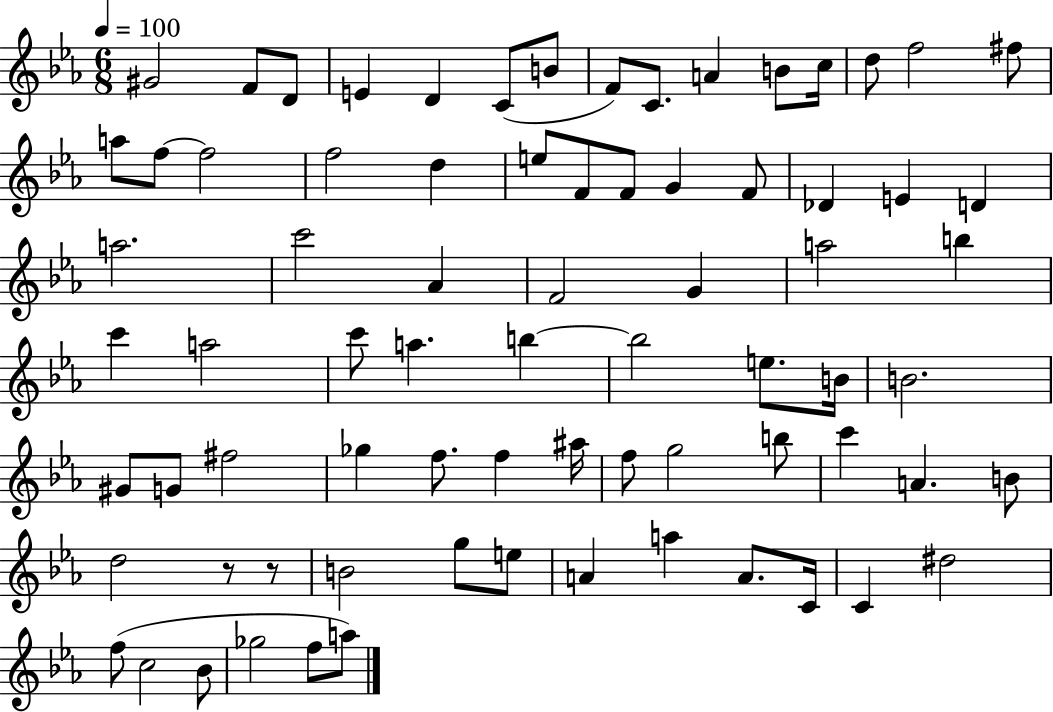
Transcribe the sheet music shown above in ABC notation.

X:1
T:
M:6/8
L:1/8
Q:1/4=100
K:Eb
^G4 F D | =E2 D2 (C =B | F) C3/2 =A2 =B c/2 | d f4 ^f |
=a f- f4 | f4 d2 | =e F F G2 F | _D2 =E2 =D2 |
=a6 | c'4 A2 | F4 G2 | =a4 =b2 |
c'2 =a4 | c' =a3 =b2- | =b4 =e3/2 =B/2 | =B6 |
^G =G ^f4 | _g2 f3/2 f2 ^a/2 | f g4 =b | c'2 =A3 =B |
d4 z z | =B4 g =e | =A2 =a2 =A3/2 C/2 | C2 ^d4 |
(f c4 B | _g4 f =a) |]